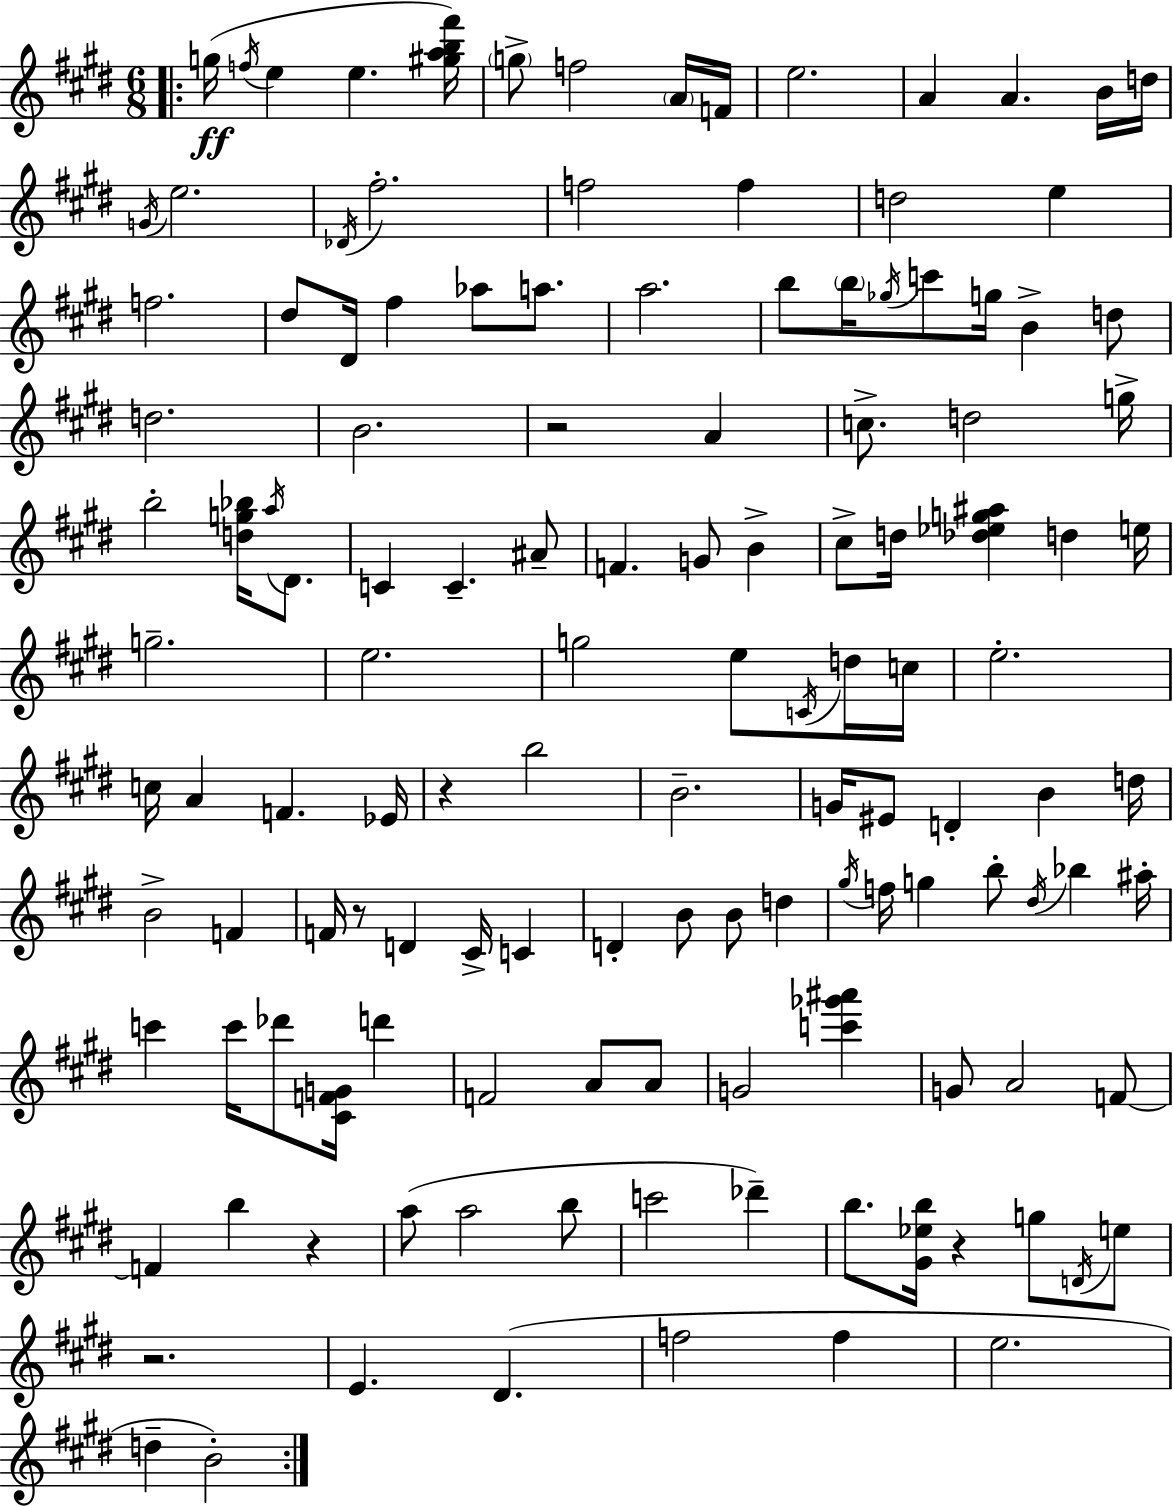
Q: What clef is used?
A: treble